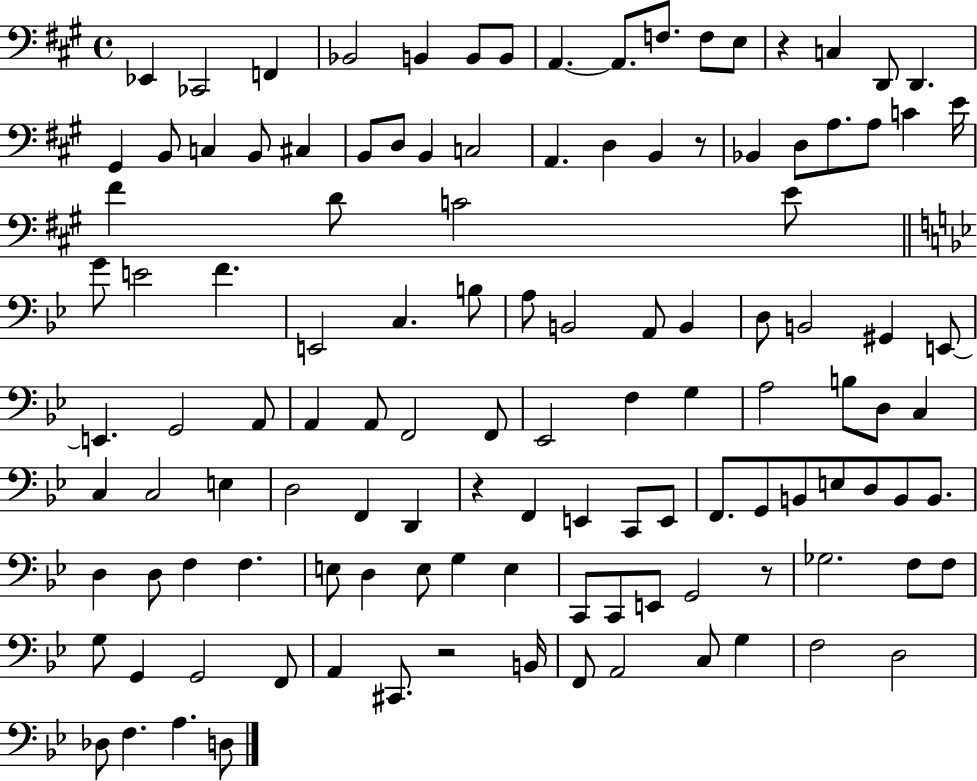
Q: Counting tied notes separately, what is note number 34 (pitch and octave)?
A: F#4